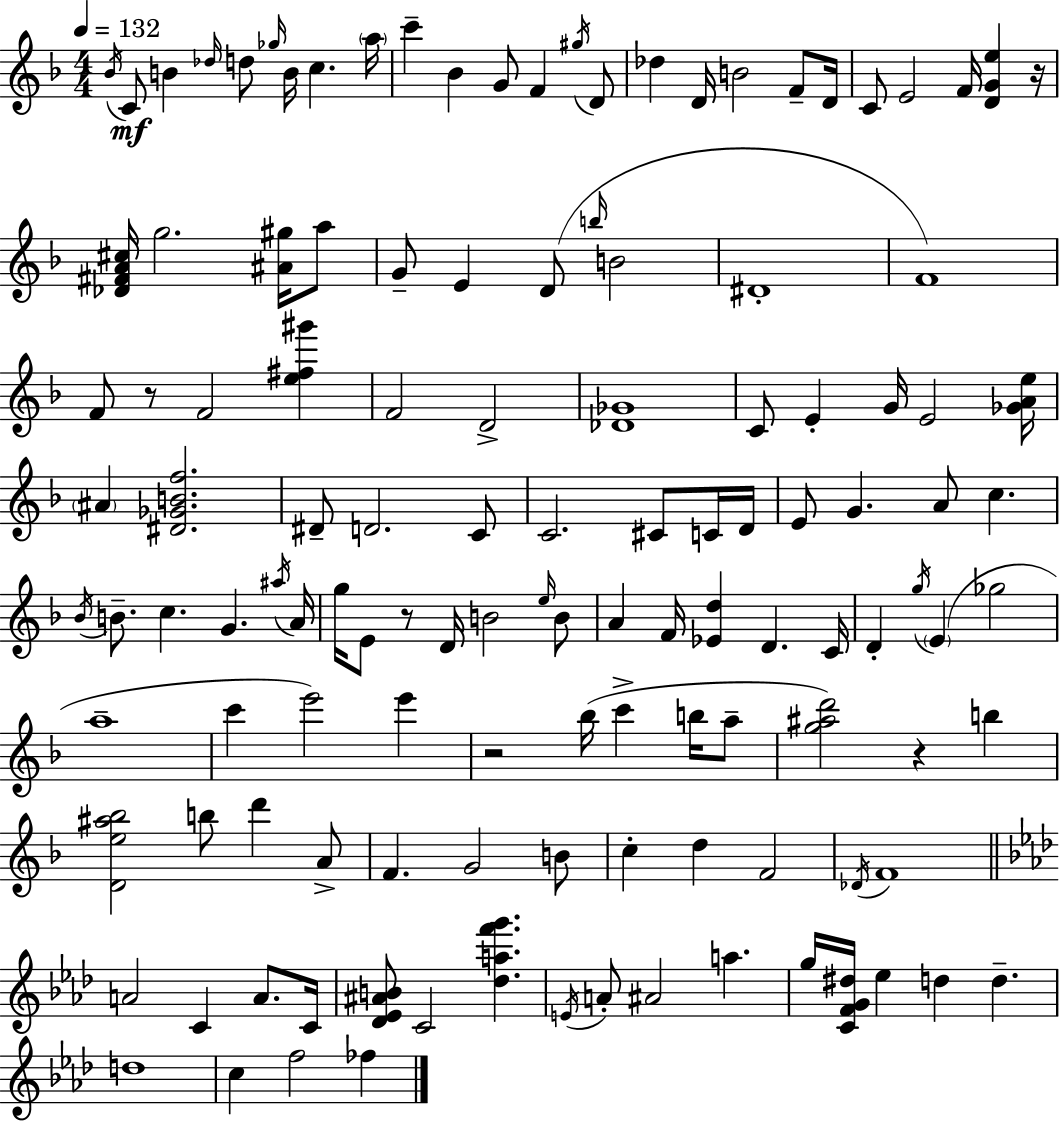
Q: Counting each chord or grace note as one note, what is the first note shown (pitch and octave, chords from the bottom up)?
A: Bb4